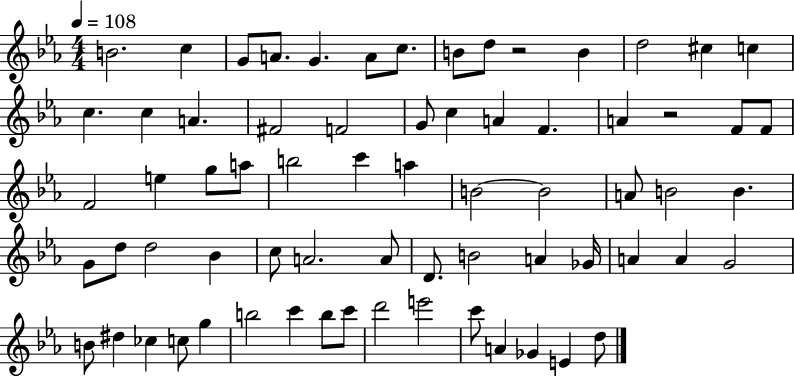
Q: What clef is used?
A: treble